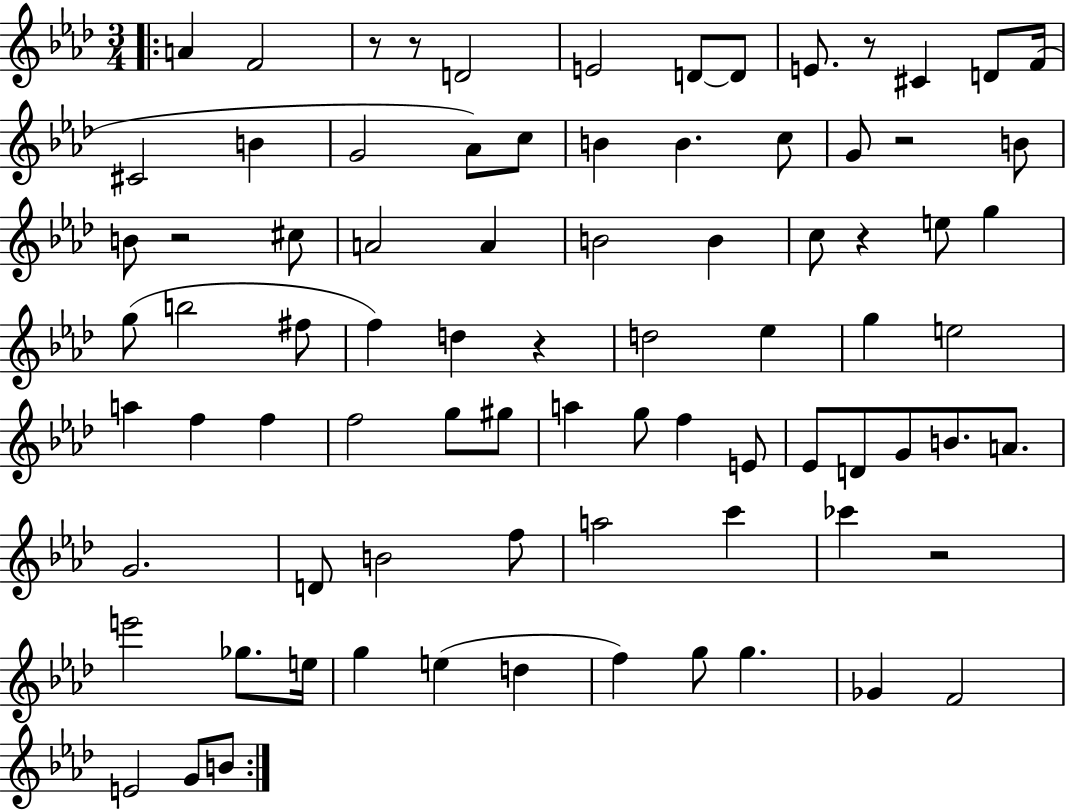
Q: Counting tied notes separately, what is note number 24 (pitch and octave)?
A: A4